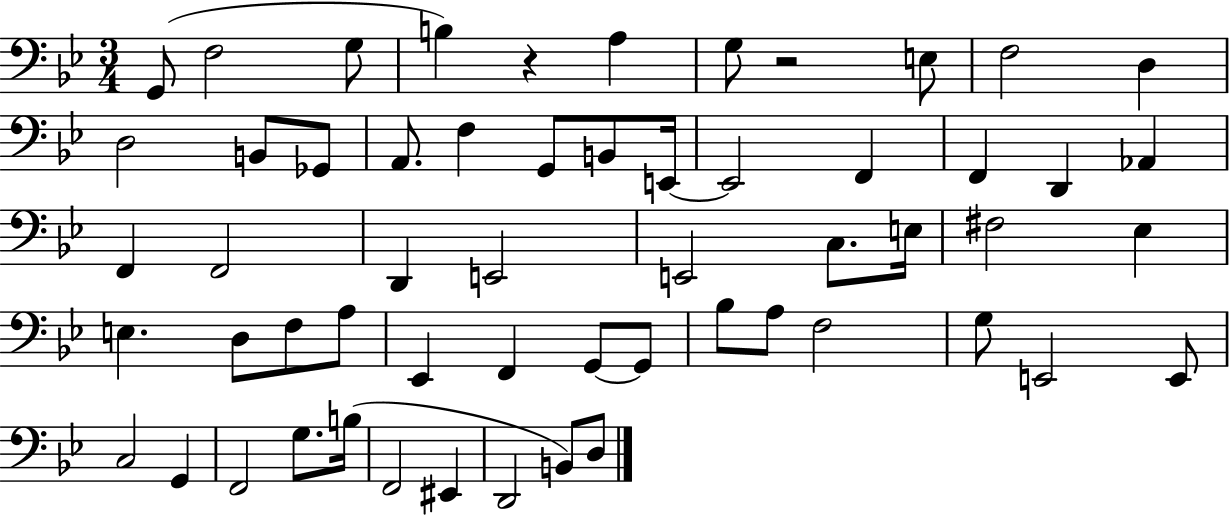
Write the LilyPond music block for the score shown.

{
  \clef bass
  \numericTimeSignature
  \time 3/4
  \key bes \major
  g,8( f2 g8 | b4) r4 a4 | g8 r2 e8 | f2 d4 | \break d2 b,8 ges,8 | a,8. f4 g,8 b,8 e,16~ | e,2 f,4 | f,4 d,4 aes,4 | \break f,4 f,2 | d,4 e,2 | e,2 c8. e16 | fis2 ees4 | \break e4. d8 f8 a8 | ees,4 f,4 g,8~ g,8 | bes8 a8 f2 | g8 e,2 e,8 | \break c2 g,4 | f,2 g8. b16( | f,2 eis,4 | d,2 b,8) d8 | \break \bar "|."
}